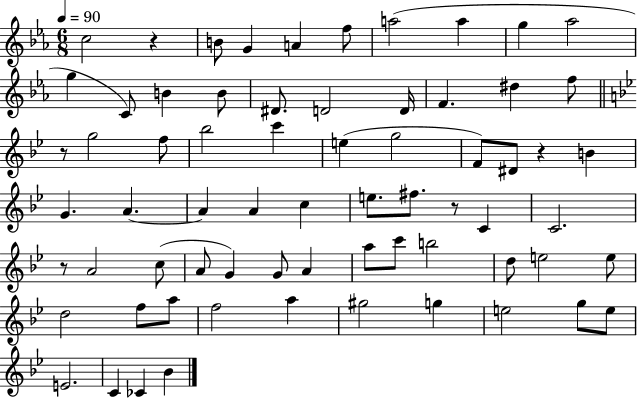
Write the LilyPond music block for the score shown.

{
  \clef treble
  \numericTimeSignature
  \time 6/8
  \key ees \major
  \tempo 4 = 90
  c''2 r4 | b'8 g'4 a'4 f''8 | a''2( a''4 | g''4 aes''2 | \break g''4 c'8) b'4 b'8 | dis'8. d'2 d'16 | f'4. dis''4 f''8 | \bar "||" \break \key bes \major r8 g''2 f''8 | bes''2 c'''4 | e''4( g''2 | f'8) dis'8 r4 b'4 | \break g'4. a'4.~ | a'4 a'4 c''4 | e''8. fis''8. r8 c'4 | c'2. | \break r8 a'2 c''8( | a'8 g'4) g'8 a'4 | a''8 c'''8 b''2 | d''8 e''2 e''8 | \break d''2 f''8 a''8 | f''2 a''4 | gis''2 g''4 | e''2 g''8 e''8 | \break e'2. | c'4 ces'4 bes'4 | \bar "|."
}